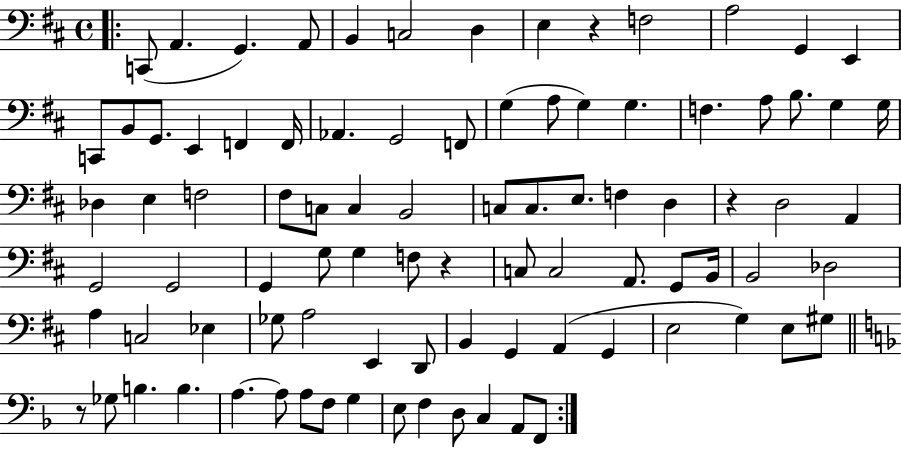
C2/e A2/q. G2/q. A2/e B2/q C3/h D3/q E3/q R/q F3/h A3/h G2/q E2/q C2/e B2/e G2/e. E2/q F2/q F2/s Ab2/q. G2/h F2/e G3/q A3/e G3/q G3/q. F3/q. A3/e B3/e. G3/q G3/s Db3/q E3/q F3/h F#3/e C3/e C3/q B2/h C3/e C3/e. E3/e. F3/q D3/q R/q D3/h A2/q G2/h G2/h G2/q G3/e G3/q F3/e R/q C3/e C3/h A2/e. G2/e B2/s B2/h Db3/h A3/q C3/h Eb3/q Gb3/e A3/h E2/q D2/e B2/q G2/q A2/q G2/q E3/h G3/q E3/e G#3/e R/e Gb3/e B3/q. B3/q. A3/q. A3/e A3/e F3/e G3/q E3/e F3/q D3/e C3/q A2/e F2/e